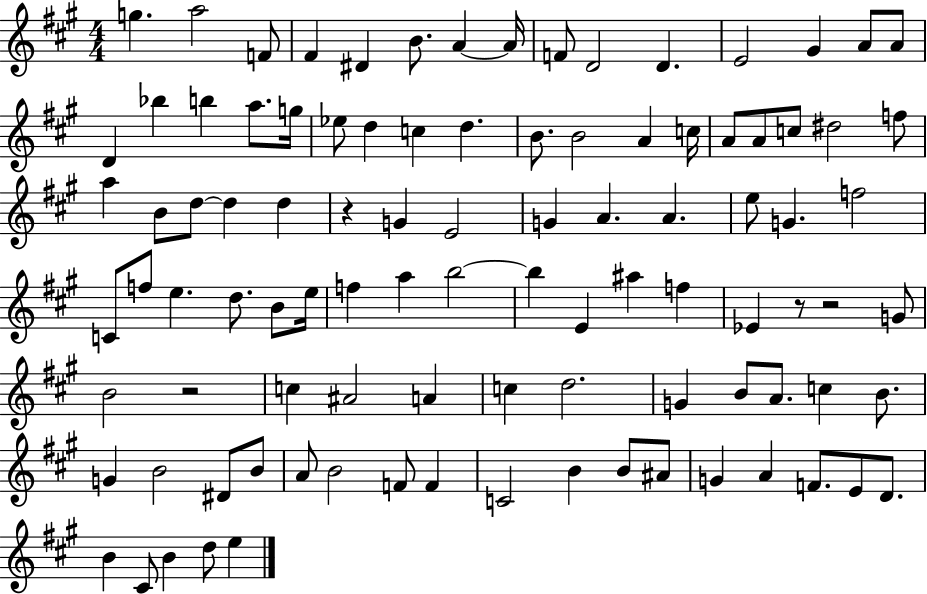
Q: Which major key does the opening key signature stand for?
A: A major